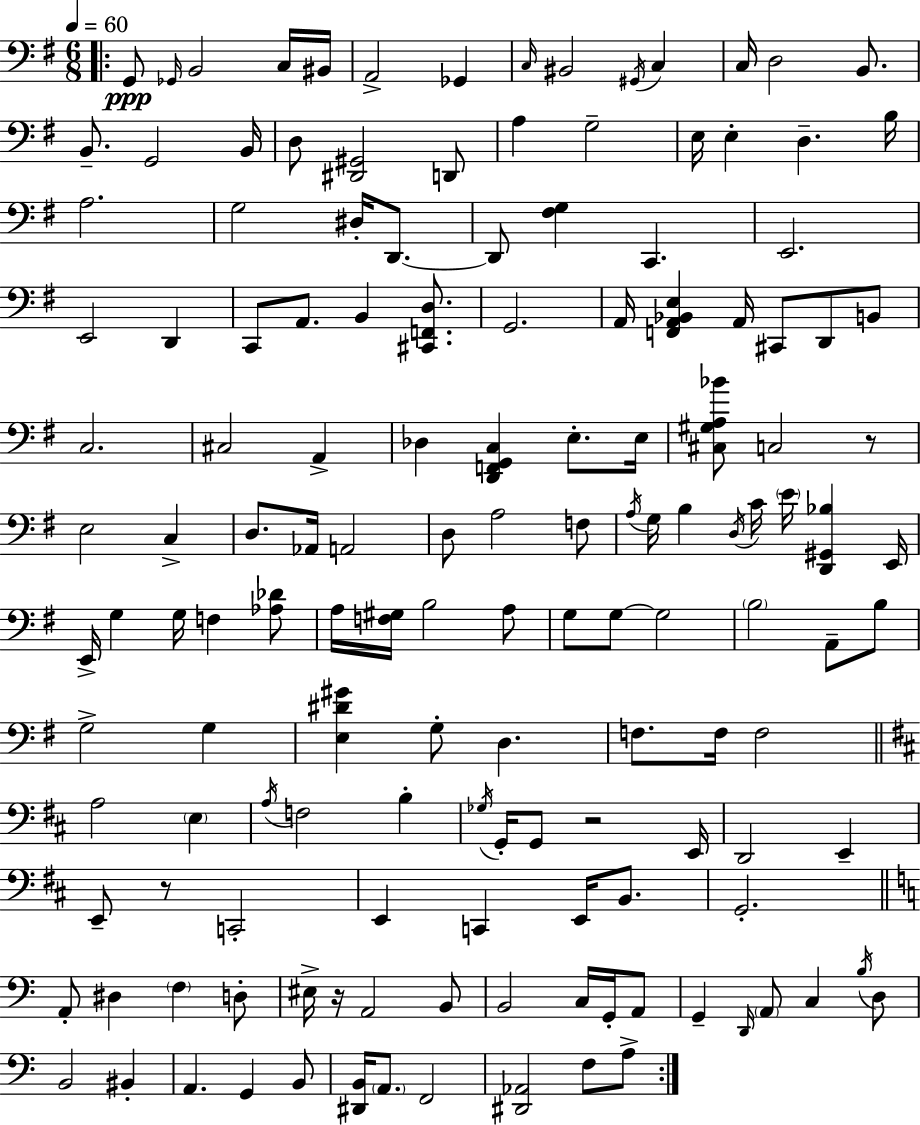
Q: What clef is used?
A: bass